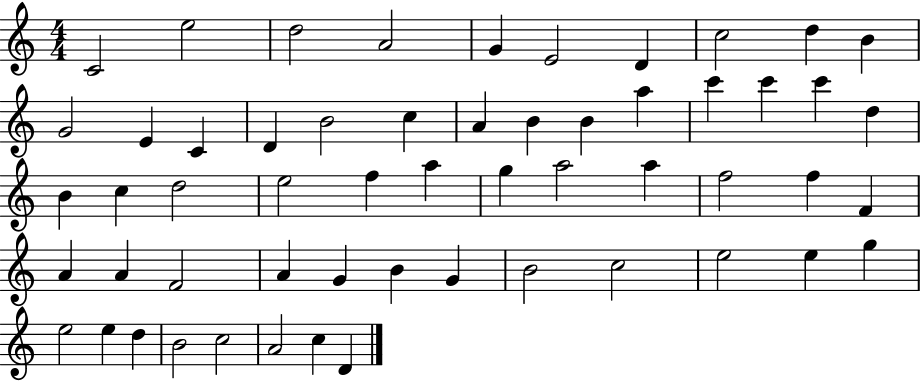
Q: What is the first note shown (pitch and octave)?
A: C4